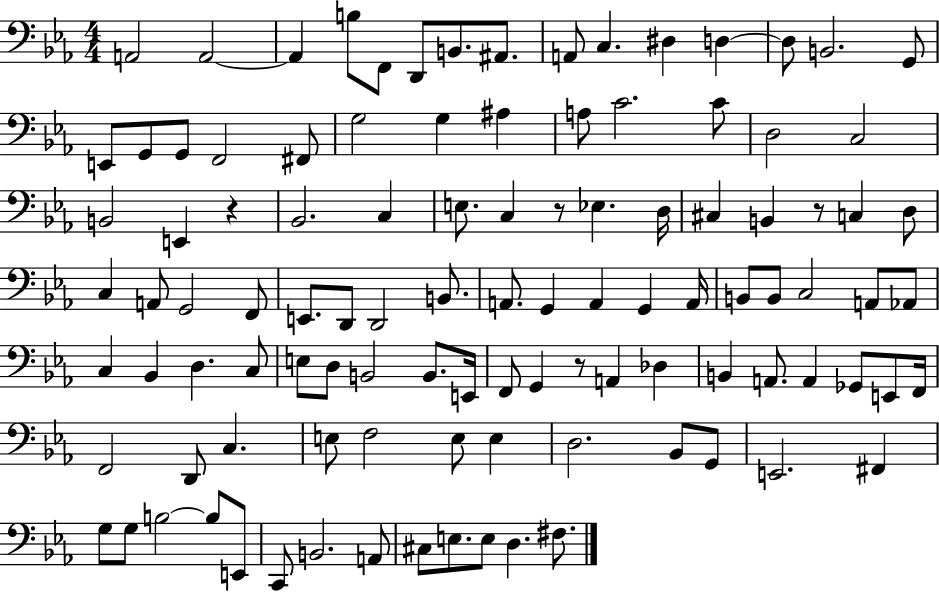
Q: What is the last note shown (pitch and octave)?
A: F#3